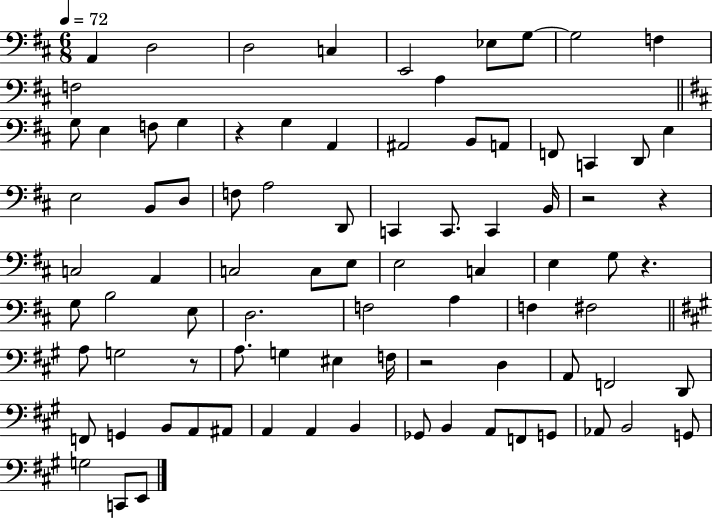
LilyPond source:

{
  \clef bass
  \numericTimeSignature
  \time 6/8
  \key d \major
  \tempo 4 = 72
  a,4 d2 | d2 c4 | e,2 ees8 g8~ | g2 f4 | \break f2 a4 | \bar "||" \break \key d \major g8 e4 f8 g4 | r4 g4 a,4 | ais,2 b,8 a,8 | f,8 c,4 d,8 e4 | \break e2 b,8 d8 | f8 a2 d,8 | c,4 c,8. c,4 b,16 | r2 r4 | \break c2 a,4 | c2 c8 e8 | e2 c4 | e4 g8 r4. | \break g8 b2 e8 | d2. | f2 a4 | f4 fis2 | \break \bar "||" \break \key a \major a8 g2 r8 | a8. g4 eis4 f16 | r2 d4 | a,8 f,2 d,8 | \break f,8 g,4 b,8 a,8 ais,8 | a,4 a,4 b,4 | ges,8 b,4 a,8 f,8 g,8 | aes,8 b,2 g,8 | \break g2 c,8 e,8 | \bar "|."
}